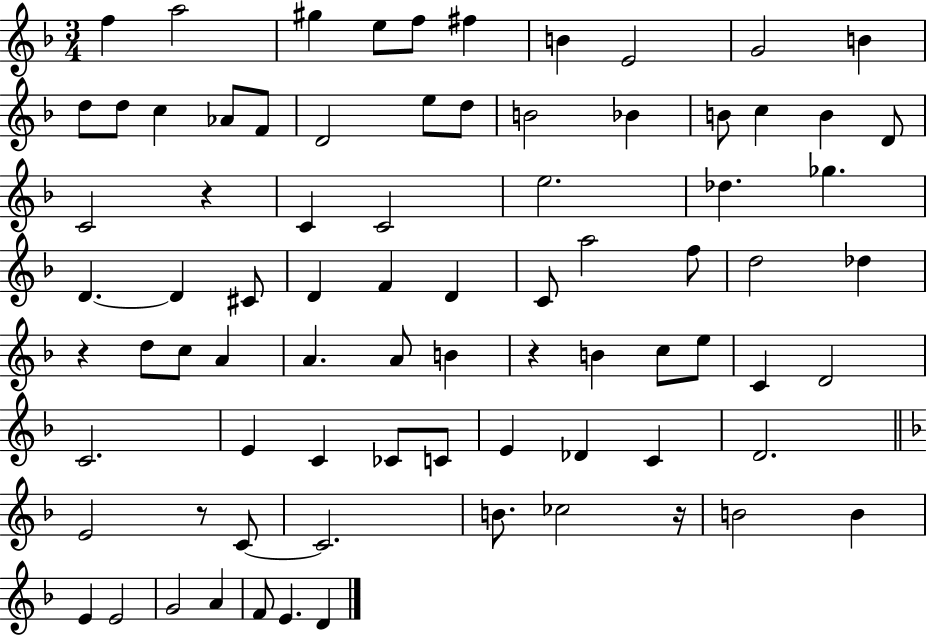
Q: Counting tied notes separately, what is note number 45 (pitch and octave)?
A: A4